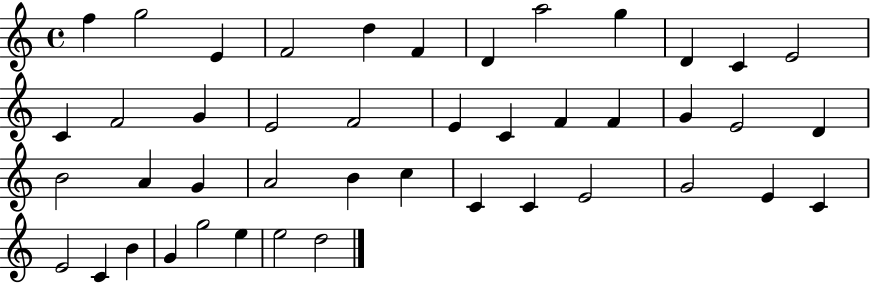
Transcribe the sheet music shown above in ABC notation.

X:1
T:
M:C
L:1/8
K:C
f2 g4 E2 | F4 d2 F2 | D2 a4 g2 | D2 C2 E4 |
C2 F4 G2 | E4 F4 | E2 C2 F2 F2 | G2 E4 D2 |
B4 A2 G2 | A4 B2 c2 | C2 C2 E4 | G4 E2 C2 |
E4 C2 B2 | G2 g4 e2 | e4 d4 |]